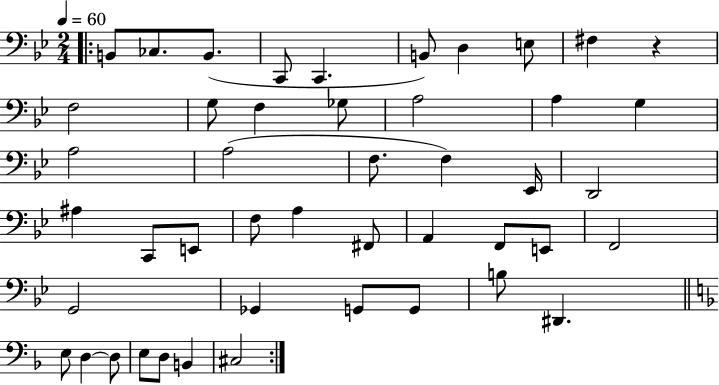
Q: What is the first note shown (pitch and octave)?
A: B2